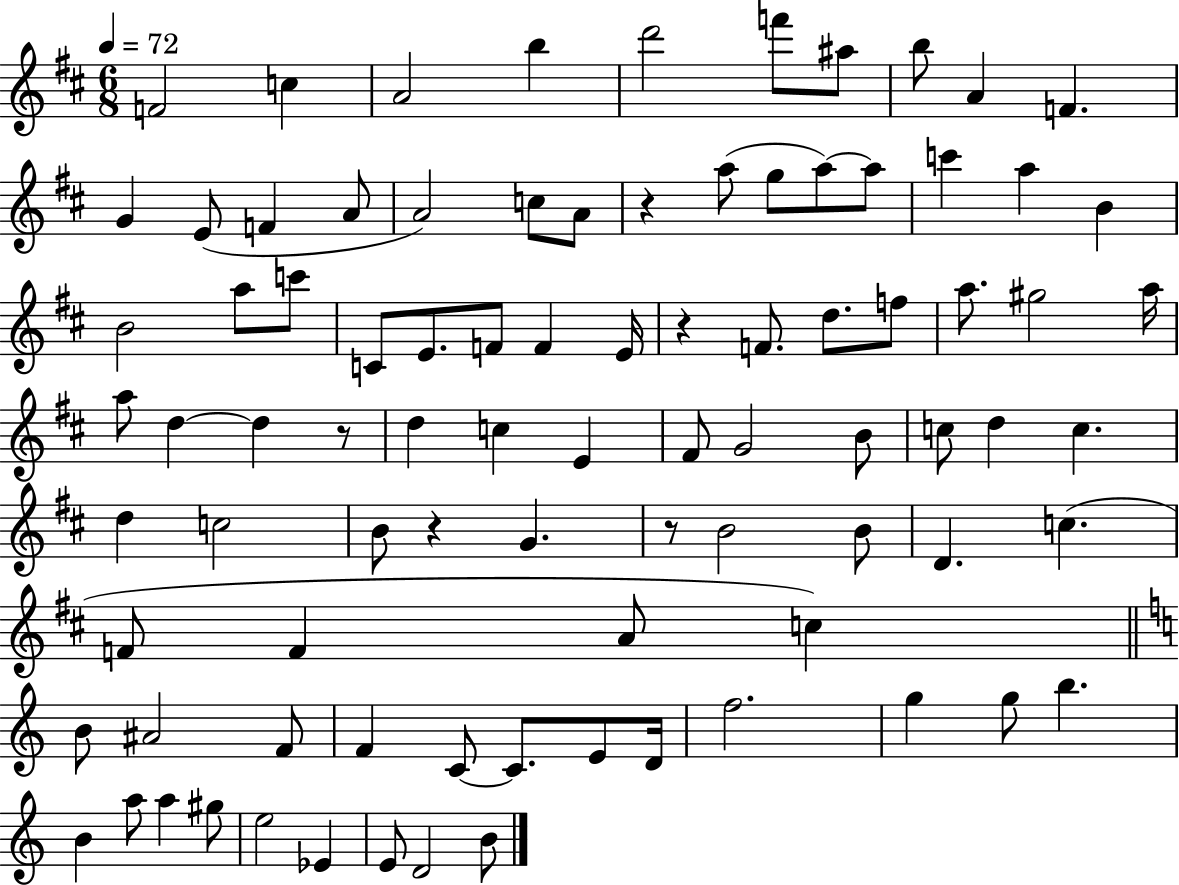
{
  \clef treble
  \numericTimeSignature
  \time 6/8
  \key d \major
  \tempo 4 = 72
  f'2 c''4 | a'2 b''4 | d'''2 f'''8 ais''8 | b''8 a'4 f'4. | \break g'4 e'8( f'4 a'8 | a'2) c''8 a'8 | r4 a''8( g''8 a''8~) a''8 | c'''4 a''4 b'4 | \break b'2 a''8 c'''8 | c'8 e'8. f'8 f'4 e'16 | r4 f'8. d''8. f''8 | a''8. gis''2 a''16 | \break a''8 d''4~ d''4 r8 | d''4 c''4 e'4 | fis'8 g'2 b'8 | c''8 d''4 c''4. | \break d''4 c''2 | b'8 r4 g'4. | r8 b'2 b'8 | d'4. c''4.( | \break f'8 f'4 a'8 c''4) | \bar "||" \break \key c \major b'8 ais'2 f'8 | f'4 c'8~ c'8. e'8 d'16 | f''2. | g''4 g''8 b''4. | \break b'4 a''8 a''4 gis''8 | e''2 ees'4 | e'8 d'2 b'8 | \bar "|."
}